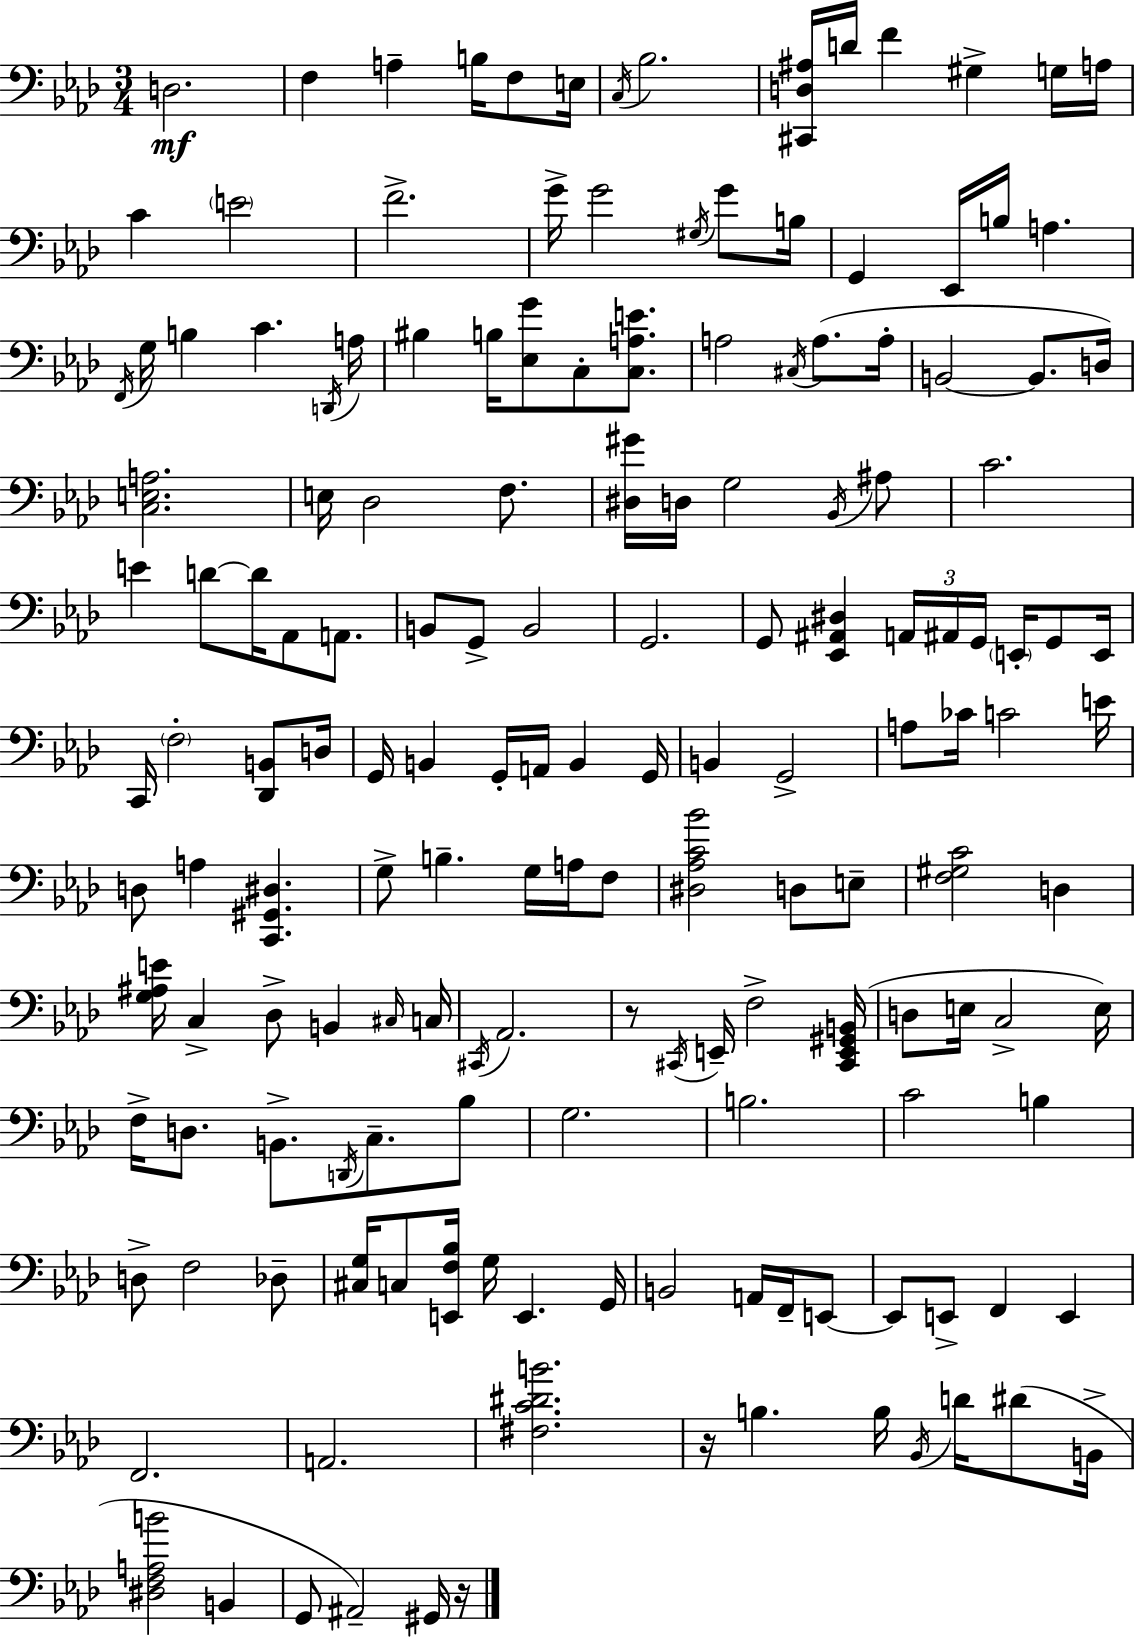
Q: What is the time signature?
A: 3/4